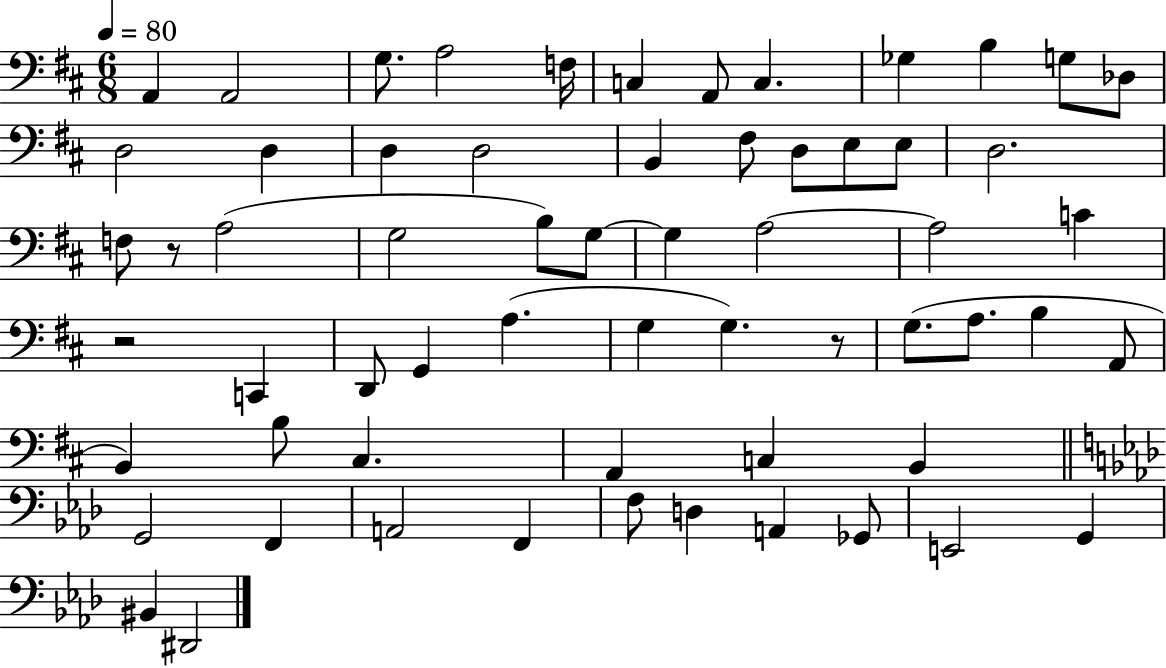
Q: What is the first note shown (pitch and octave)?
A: A2